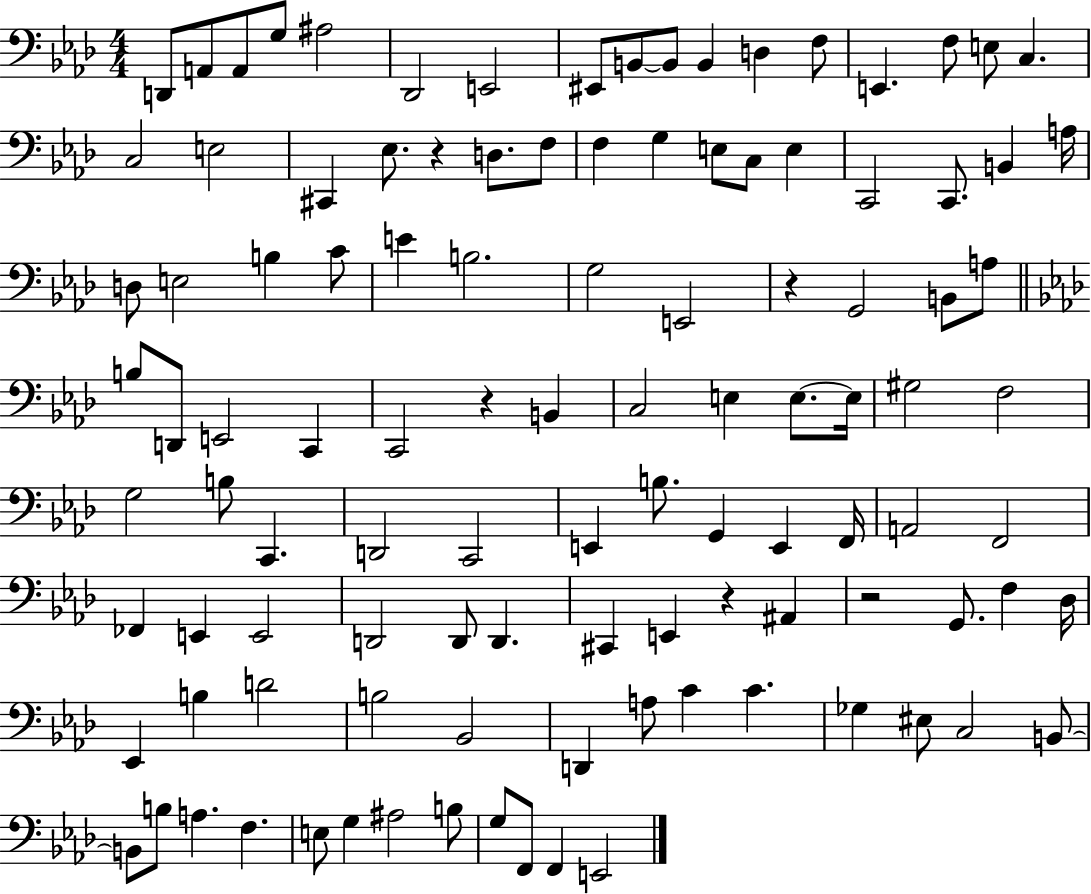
X:1
T:
M:4/4
L:1/8
K:Ab clef=bass
=D,, =A,, =A,, G, ^A,4 | D,,4 =E,,4 | ^E,, =B,,- =B,, =B,,2 =D,2 F, | =E,,3 F, =E, C,3 |
C,4 =E,4 | ^C,,2 E,3/2 z2 =D,3/2 F, | F,2 G,2 =E, C, =E,2 | C,,4 C,,3/2 =B,,2 =A,/2 |
=D, =E,4 =B,2 C | =E2 =B,6 | G,4 =E,,4 | z2 G,,4 =B,, =A, ||
K:Ab clef=bass
=B, =D,, =E,,4 C,,2 | C,,4 z2 =B,,2 | C,4 =E,2 =E,3/2- =E,/2 | ^G,4 F,4 |
G,4 =B, C,,3 | =D,,4 C,,4 | =E,,2 =B,3/2 G,,2 =E,,2 F,,/2 | =A,,4 F,,4 |
_F,,2 =E,,2 =E,,4 | =D,,4 =D,, =D,,3 | ^C,,2 =E,,2 z2 ^A,,2 | z4 G,,3/2 F,2 D,/2 |
E,,2 =B,2 =D4 | =B,4 _B,,4 | =D,,2 =A, C2 C3 | _G,2 ^E, C,4 =B,,- |
=B,, =B, =A,3 F,3 | =E, G,2 ^A,4 =B, | G, F,, F,,2 =E,,4 |]